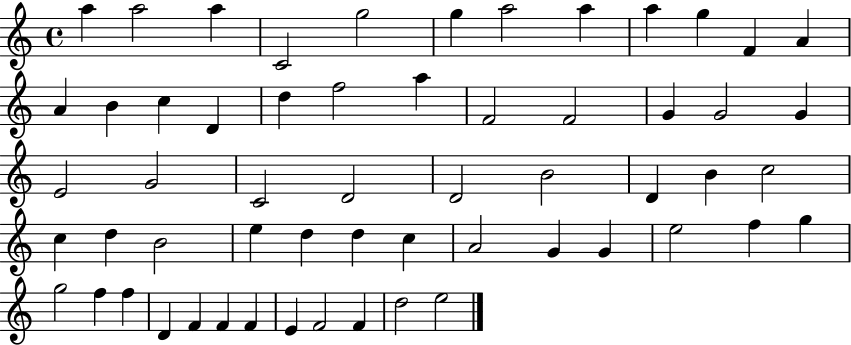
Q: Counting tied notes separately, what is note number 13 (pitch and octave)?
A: A4